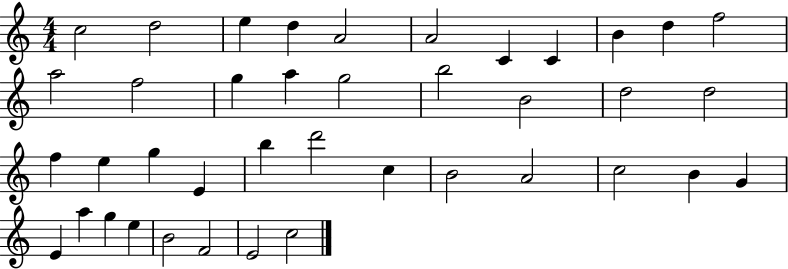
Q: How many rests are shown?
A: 0